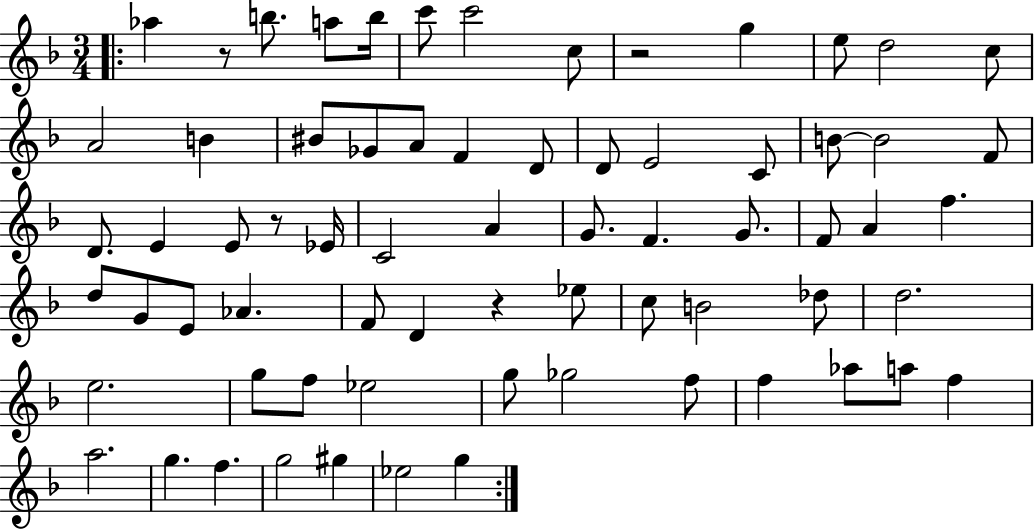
X:1
T:
M:3/4
L:1/8
K:F
|: _a2 z =b3/2 =a =b/2 | c' c'4 c | z4 g2 | e d4 c |
A4 =B2 | ^B _G A F2 D | D E4 C | =B- =B4 F |
D3/2 E2 E z _E/2 | C4 A2 | G3/2 F3 G3/2 | F A2 f3 |
d G E _A3 | F D2 z2 _e | c =B4 _d | d6 |
e6 | g f _e4 | g _g4 f | f2 _a =a f2 |
a6 | g3 f3 | g4 ^g2 | _e4 g2 :|